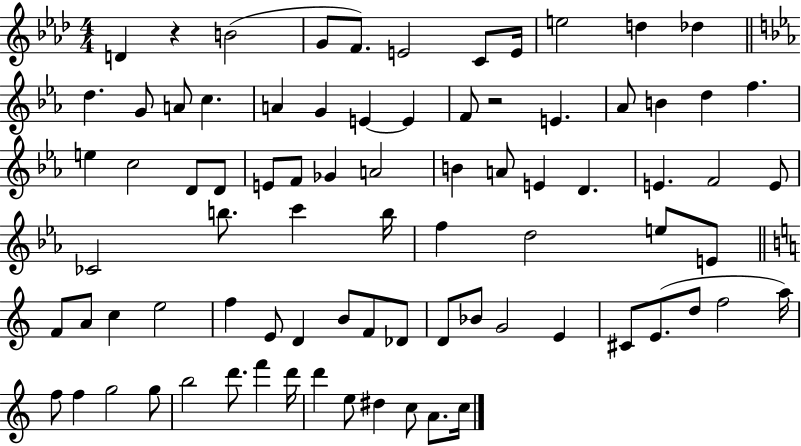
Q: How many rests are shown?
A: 2